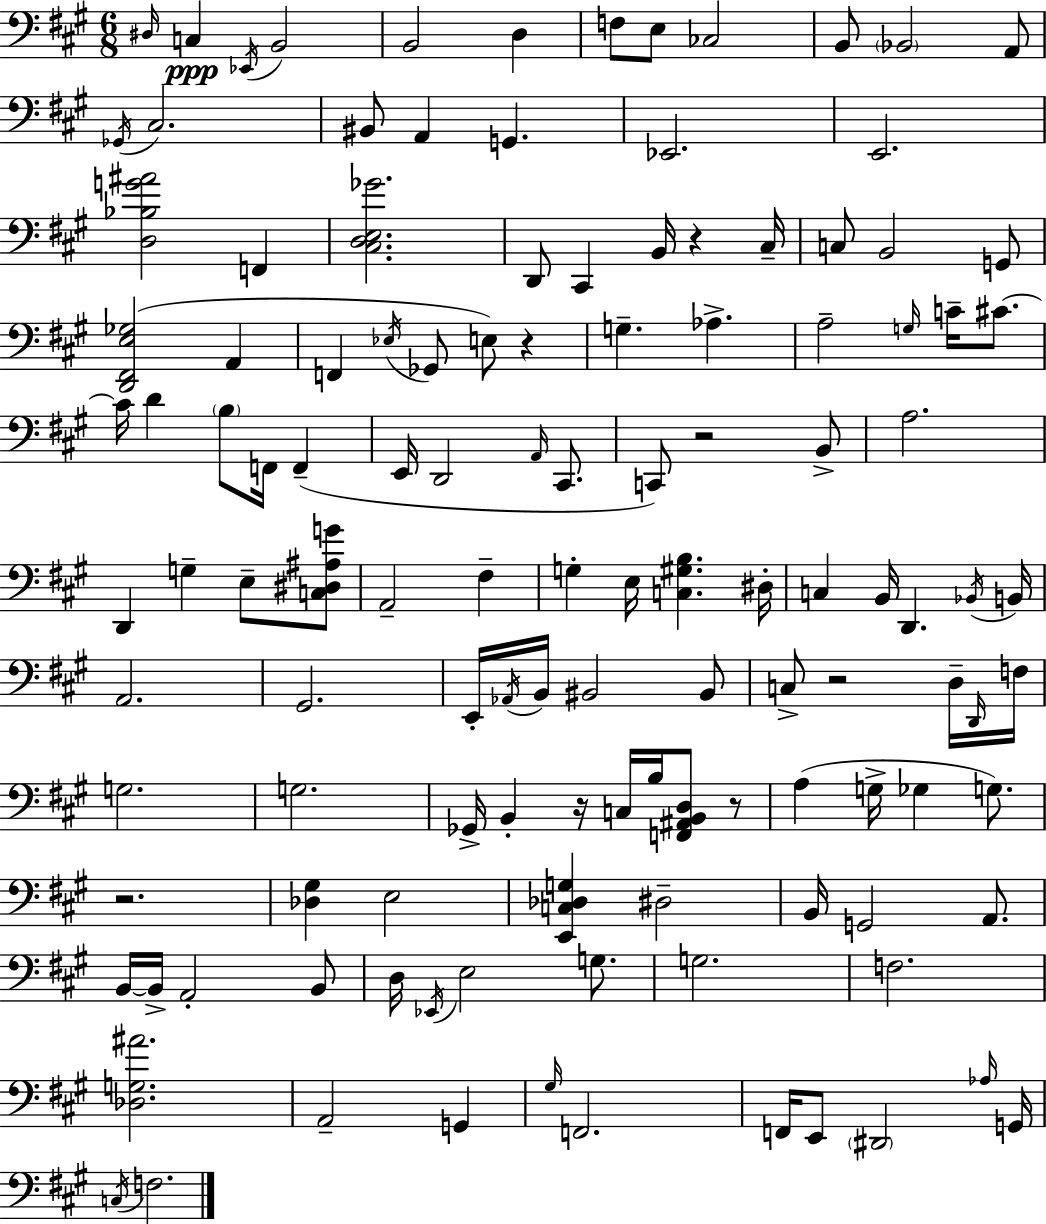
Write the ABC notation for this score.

X:1
T:
M:6/8
L:1/8
K:A clef=bass
{^D,/2} !ppp!=C,2 {/_E,,/2} B,,4 | B,,4 D,2 | =F, E, _C,4 | B,, _B,,4 A,, |
{/_G,,/2} C,6 | ^B,, A,,2 =G,,3 | _E,,6 | E,,6 |
[D,_B,=G^A]4 =F,,2 | [C,D,E,_G]6 | D,, C,,2 B,,/2 z2 !tenuto!C,/2 | =C, B,,4 =G,, |
([D,,F,,E,_G,]4 A,,2 | =F,,2 {/_E,/2} _G,, =E,) z2 | !tenuto!=G,3 !accent!_A,3 | !tenuto!A,4 {=G,/2} !tenuto!=C/2 ^C3/2- |
C/2 D2 B, =F,,/2 (!tenuto!=F,,2 | E,,/2 D,,4 {A,,/2} C,,3/2 | =C,,) z4 !accent!B,, | A,6 |
D,,2 !tenuto!=G,2 !tenuto!E, [=C,^D,^A,=G] | !tenuto!A,,4 !tenuto!F,2 | .=G,2 E,/2 [=C,^G,B,]3 .^D,/2 | =C,2 B,,/2 D,,3 {/_B,,/2} =B,,/2 |
A,,6 | G,,6 | .E,,/2 {/_A,,/2} B,,/2 ^B,,4 ^B,, | !accent!=C, z4 !tenuto!D,/2 {D,,/2} =F,/2 |
=G,6 | =G,6 | !accent!_G,,/2 .B,,2 z/2 =C,/2 B,/2 [=F,,^A,,B,,D,] z | (A,2 !accent!=G,/2 _G,2 =G,3/2) |
z6 | [_D,G,]2 E,4 | [E,,=C,_D,=G,]2 !tenuto!^D,4 | B,,/2 =G,,4 A,,3/2 |
B,,/2- !accent!B,,/2 .A,,4 B,, | D,/2 {/_E,,/2} =E,4 =G,3/2 | =G,6 | =F,6 |
[_D,=G,^A]6 | !tenuto!A,,4 =G,,2 | {G,/2} =F,,6 | =F,,/2 E,, ^D,,4 {_A,/2} =G,,/2 |
{/=C,/2} =F,6 |]